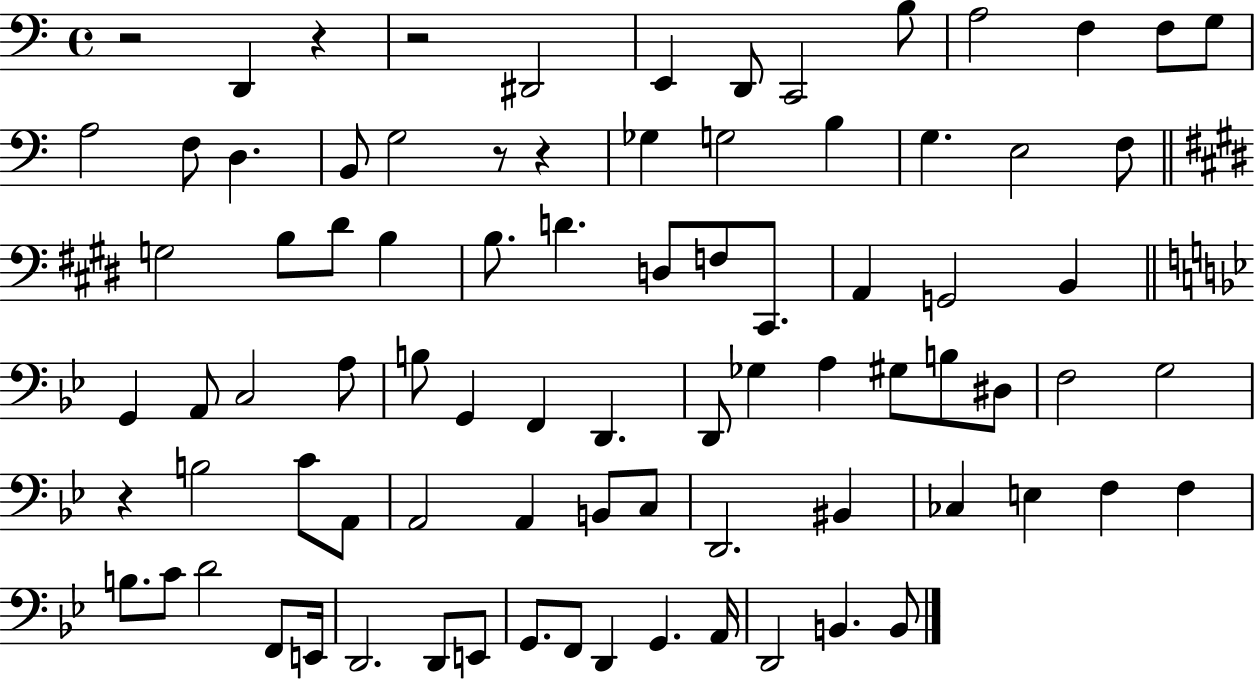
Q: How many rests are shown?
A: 6